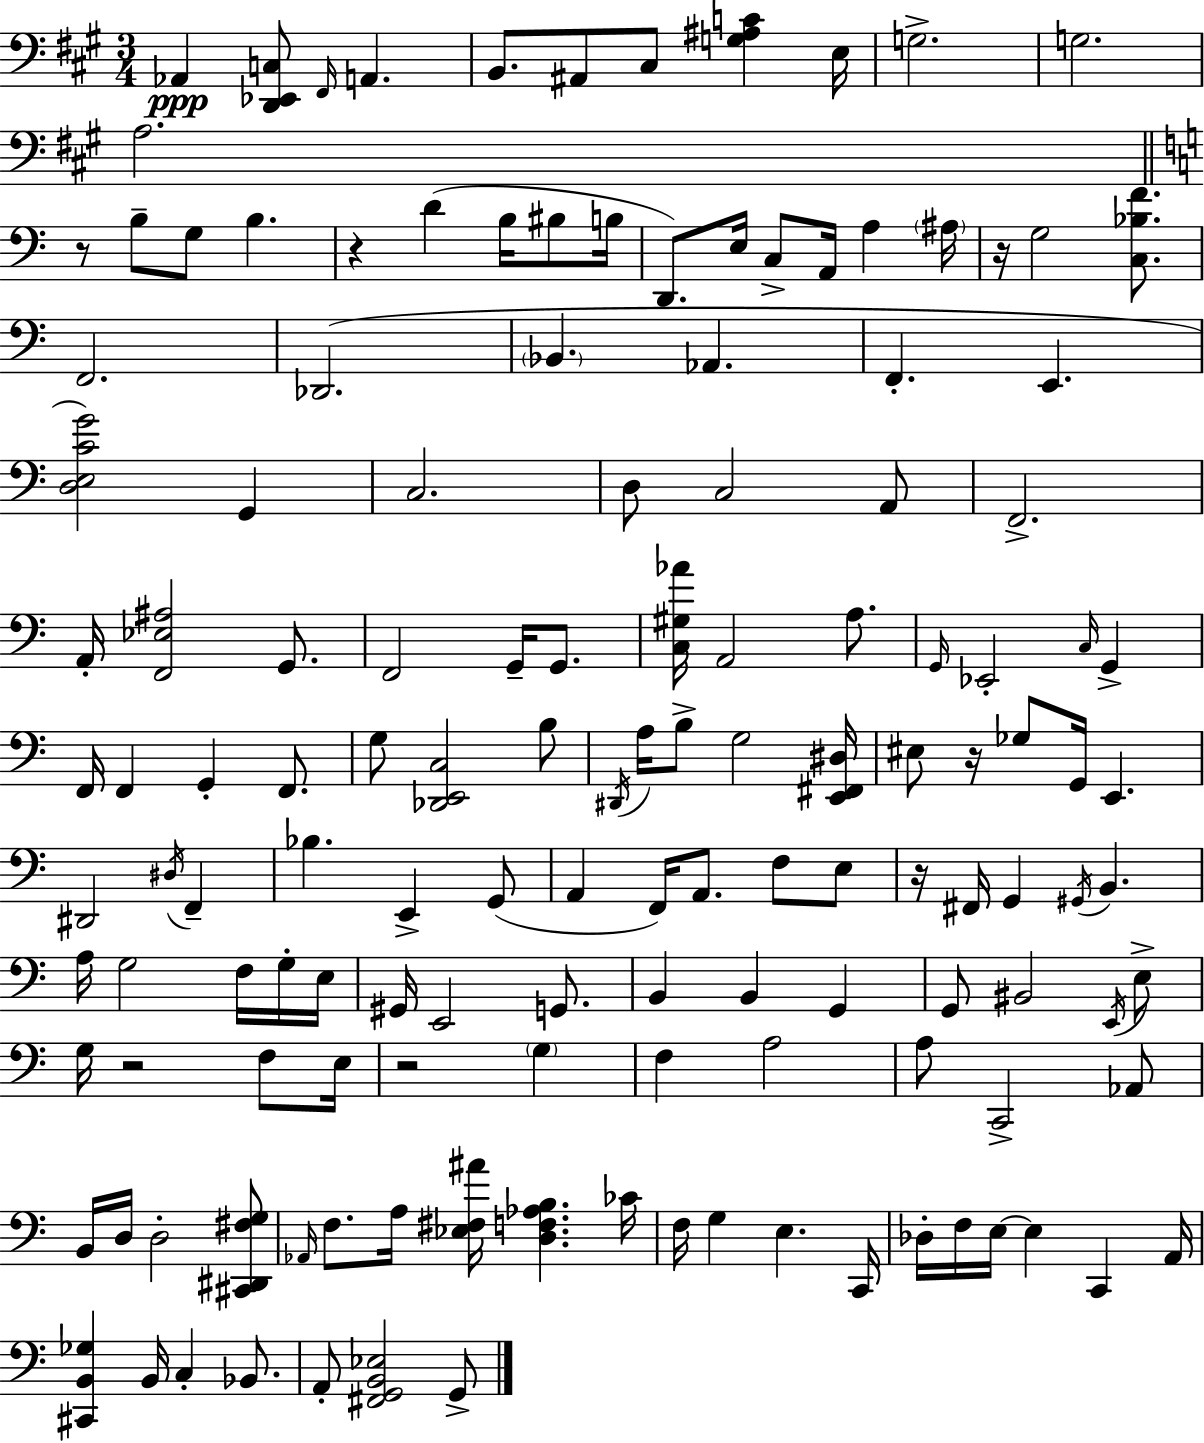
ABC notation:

X:1
T:
M:3/4
L:1/8
K:A clef=bass
!ppp!_A,,2 [D,,_E,,=C,] {F,,/2} =A,,3 | B,,3/2 ^A,, C, [=G,^A,=C]2 E,/2 | !accent!=G,6 | =G,6 |
A,6 ||
K:C clef=bass
z !tenuto!B, G, B,3 | z2 (D2 B,/2 ^B, =B,/2 | D,,3/2) E,/2 !accent!C, A,,/2 A,2 ^A,/2 | z/2 G,4 [C,_B,F]3/2 |
F,,6 | (_D,,6 | _B,,3 _A,,3 | .F,,3 E,,3 |
[D,E,CG]4) G,,2 | C,6 | D, C,4 A,, | !accent!F,,6 |
.A,,/2 [F,,_E,^A,]4 G,,3/2 | F,,4 !tenuto!G,,/2 G,,3/2 | [C,^G,_A]/2 =A,,4 =A,3/2 | {G,,/2} ._E,,4 {C,/2} !accent!G,,2 |
F,,/2 F,,2 .G,,2 F,,3/2 | G, [_D,,E,,C,]4 B, | {/^D,,/2} A,/2 !accent!B, G,4 [E,,^F,,^D,]/2 | ^E, z/2 _G, =G,,/2 =E,,3 |
^D,,4 {/^D,/2} !tenuto!F,,2 | _B,3 !accent!E,,2 (G,, | A,,2 F,,/2) A,,3/2 F, E, | z/2 ^F,,/2 G,,2 {/^G,,/2} B,,3 |
A,/2 G,4 F,/2 .G,/2 E,/2 | ^G,,/2 E,,4 =G,,3/2 | B,,2 B,,2 G,,2 | G,, ^B,,4 {/E,,/2} !accent!E, |
G,/2 z4 F, E,/2 | z4 G,2 | F,2 A,4 | A, !accent!C,,4 _A,, |
B,,/2 D,/2 .D,4 [^C,,^D,,^F,G,] | {_A,,/2} F,3/2 =A,/2 [_E,^F,^A]/2 [D,=F,_A,B,]3 _C/2 | F,/2 G,2 E,3 C,,/2 | ._D,/2 F,/2 E,/2- E,2 C,,2 A,,/2 |
[^C,,B,,_G,]2 B,,/2 .=C,2 _B,,3/2 | .A,, [^F,,G,,B,,_E,]4 !accent!G,, |]